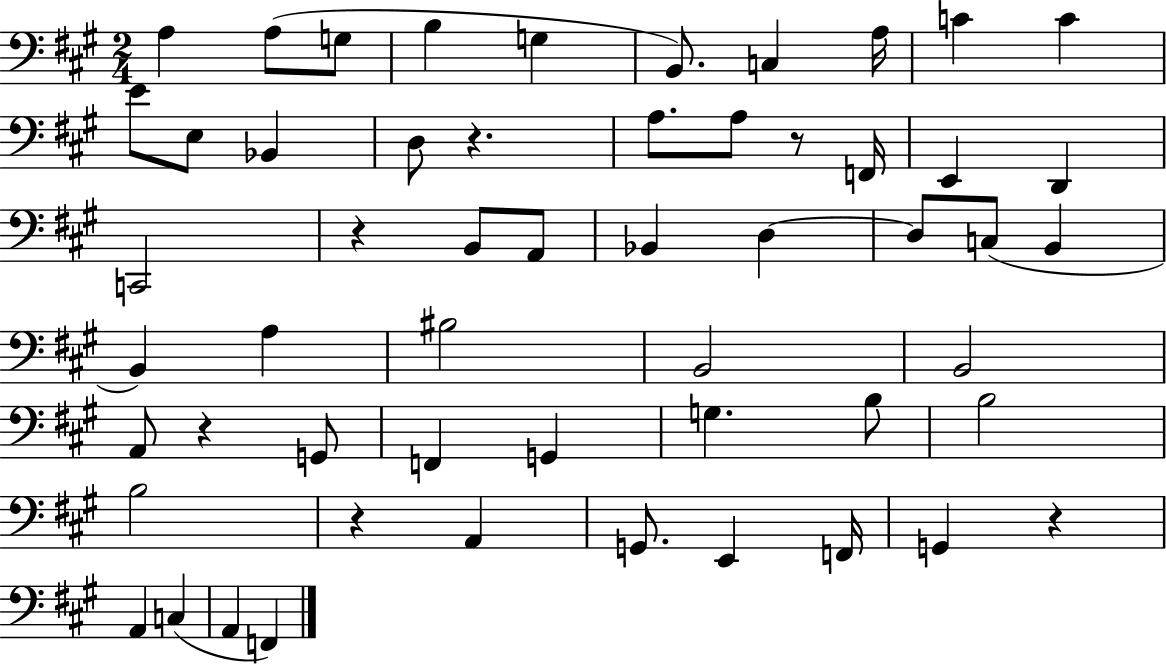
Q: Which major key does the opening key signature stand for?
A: A major